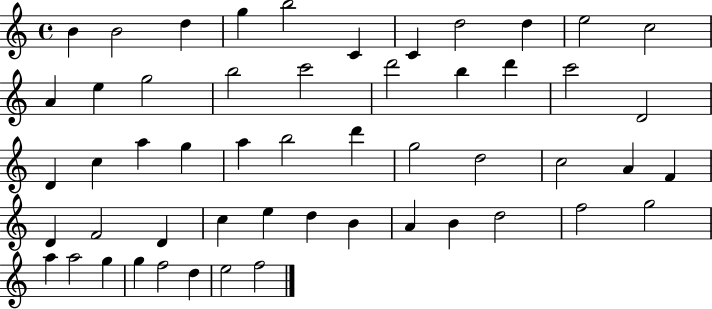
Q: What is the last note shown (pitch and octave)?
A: F5